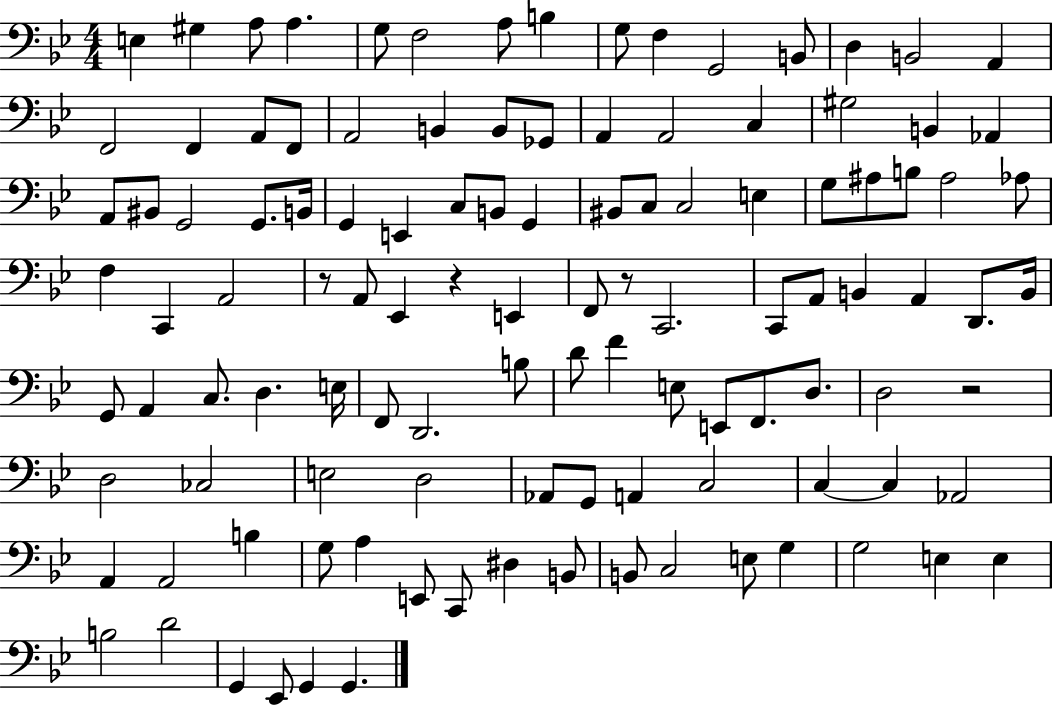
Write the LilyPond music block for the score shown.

{
  \clef bass
  \numericTimeSignature
  \time 4/4
  \key bes \major
  e4 gis4 a8 a4. | g8 f2 a8 b4 | g8 f4 g,2 b,8 | d4 b,2 a,4 | \break f,2 f,4 a,8 f,8 | a,2 b,4 b,8 ges,8 | a,4 a,2 c4 | gis2 b,4 aes,4 | \break a,8 bis,8 g,2 g,8. b,16 | g,4 e,4 c8 b,8 g,4 | bis,8 c8 c2 e4 | g8 ais8 b8 ais2 aes8 | \break f4 c,4 a,2 | r8 a,8 ees,4 r4 e,4 | f,8 r8 c,2. | c,8 a,8 b,4 a,4 d,8. b,16 | \break g,8 a,4 c8. d4. e16 | f,8 d,2. b8 | d'8 f'4 e8 e,8 f,8. d8. | d2 r2 | \break d2 ces2 | e2 d2 | aes,8 g,8 a,4 c2 | c4~ c4 aes,2 | \break a,4 a,2 b4 | g8 a4 e,8 c,8 dis4 b,8 | b,8 c2 e8 g4 | g2 e4 e4 | \break b2 d'2 | g,4 ees,8 g,4 g,4. | \bar "|."
}